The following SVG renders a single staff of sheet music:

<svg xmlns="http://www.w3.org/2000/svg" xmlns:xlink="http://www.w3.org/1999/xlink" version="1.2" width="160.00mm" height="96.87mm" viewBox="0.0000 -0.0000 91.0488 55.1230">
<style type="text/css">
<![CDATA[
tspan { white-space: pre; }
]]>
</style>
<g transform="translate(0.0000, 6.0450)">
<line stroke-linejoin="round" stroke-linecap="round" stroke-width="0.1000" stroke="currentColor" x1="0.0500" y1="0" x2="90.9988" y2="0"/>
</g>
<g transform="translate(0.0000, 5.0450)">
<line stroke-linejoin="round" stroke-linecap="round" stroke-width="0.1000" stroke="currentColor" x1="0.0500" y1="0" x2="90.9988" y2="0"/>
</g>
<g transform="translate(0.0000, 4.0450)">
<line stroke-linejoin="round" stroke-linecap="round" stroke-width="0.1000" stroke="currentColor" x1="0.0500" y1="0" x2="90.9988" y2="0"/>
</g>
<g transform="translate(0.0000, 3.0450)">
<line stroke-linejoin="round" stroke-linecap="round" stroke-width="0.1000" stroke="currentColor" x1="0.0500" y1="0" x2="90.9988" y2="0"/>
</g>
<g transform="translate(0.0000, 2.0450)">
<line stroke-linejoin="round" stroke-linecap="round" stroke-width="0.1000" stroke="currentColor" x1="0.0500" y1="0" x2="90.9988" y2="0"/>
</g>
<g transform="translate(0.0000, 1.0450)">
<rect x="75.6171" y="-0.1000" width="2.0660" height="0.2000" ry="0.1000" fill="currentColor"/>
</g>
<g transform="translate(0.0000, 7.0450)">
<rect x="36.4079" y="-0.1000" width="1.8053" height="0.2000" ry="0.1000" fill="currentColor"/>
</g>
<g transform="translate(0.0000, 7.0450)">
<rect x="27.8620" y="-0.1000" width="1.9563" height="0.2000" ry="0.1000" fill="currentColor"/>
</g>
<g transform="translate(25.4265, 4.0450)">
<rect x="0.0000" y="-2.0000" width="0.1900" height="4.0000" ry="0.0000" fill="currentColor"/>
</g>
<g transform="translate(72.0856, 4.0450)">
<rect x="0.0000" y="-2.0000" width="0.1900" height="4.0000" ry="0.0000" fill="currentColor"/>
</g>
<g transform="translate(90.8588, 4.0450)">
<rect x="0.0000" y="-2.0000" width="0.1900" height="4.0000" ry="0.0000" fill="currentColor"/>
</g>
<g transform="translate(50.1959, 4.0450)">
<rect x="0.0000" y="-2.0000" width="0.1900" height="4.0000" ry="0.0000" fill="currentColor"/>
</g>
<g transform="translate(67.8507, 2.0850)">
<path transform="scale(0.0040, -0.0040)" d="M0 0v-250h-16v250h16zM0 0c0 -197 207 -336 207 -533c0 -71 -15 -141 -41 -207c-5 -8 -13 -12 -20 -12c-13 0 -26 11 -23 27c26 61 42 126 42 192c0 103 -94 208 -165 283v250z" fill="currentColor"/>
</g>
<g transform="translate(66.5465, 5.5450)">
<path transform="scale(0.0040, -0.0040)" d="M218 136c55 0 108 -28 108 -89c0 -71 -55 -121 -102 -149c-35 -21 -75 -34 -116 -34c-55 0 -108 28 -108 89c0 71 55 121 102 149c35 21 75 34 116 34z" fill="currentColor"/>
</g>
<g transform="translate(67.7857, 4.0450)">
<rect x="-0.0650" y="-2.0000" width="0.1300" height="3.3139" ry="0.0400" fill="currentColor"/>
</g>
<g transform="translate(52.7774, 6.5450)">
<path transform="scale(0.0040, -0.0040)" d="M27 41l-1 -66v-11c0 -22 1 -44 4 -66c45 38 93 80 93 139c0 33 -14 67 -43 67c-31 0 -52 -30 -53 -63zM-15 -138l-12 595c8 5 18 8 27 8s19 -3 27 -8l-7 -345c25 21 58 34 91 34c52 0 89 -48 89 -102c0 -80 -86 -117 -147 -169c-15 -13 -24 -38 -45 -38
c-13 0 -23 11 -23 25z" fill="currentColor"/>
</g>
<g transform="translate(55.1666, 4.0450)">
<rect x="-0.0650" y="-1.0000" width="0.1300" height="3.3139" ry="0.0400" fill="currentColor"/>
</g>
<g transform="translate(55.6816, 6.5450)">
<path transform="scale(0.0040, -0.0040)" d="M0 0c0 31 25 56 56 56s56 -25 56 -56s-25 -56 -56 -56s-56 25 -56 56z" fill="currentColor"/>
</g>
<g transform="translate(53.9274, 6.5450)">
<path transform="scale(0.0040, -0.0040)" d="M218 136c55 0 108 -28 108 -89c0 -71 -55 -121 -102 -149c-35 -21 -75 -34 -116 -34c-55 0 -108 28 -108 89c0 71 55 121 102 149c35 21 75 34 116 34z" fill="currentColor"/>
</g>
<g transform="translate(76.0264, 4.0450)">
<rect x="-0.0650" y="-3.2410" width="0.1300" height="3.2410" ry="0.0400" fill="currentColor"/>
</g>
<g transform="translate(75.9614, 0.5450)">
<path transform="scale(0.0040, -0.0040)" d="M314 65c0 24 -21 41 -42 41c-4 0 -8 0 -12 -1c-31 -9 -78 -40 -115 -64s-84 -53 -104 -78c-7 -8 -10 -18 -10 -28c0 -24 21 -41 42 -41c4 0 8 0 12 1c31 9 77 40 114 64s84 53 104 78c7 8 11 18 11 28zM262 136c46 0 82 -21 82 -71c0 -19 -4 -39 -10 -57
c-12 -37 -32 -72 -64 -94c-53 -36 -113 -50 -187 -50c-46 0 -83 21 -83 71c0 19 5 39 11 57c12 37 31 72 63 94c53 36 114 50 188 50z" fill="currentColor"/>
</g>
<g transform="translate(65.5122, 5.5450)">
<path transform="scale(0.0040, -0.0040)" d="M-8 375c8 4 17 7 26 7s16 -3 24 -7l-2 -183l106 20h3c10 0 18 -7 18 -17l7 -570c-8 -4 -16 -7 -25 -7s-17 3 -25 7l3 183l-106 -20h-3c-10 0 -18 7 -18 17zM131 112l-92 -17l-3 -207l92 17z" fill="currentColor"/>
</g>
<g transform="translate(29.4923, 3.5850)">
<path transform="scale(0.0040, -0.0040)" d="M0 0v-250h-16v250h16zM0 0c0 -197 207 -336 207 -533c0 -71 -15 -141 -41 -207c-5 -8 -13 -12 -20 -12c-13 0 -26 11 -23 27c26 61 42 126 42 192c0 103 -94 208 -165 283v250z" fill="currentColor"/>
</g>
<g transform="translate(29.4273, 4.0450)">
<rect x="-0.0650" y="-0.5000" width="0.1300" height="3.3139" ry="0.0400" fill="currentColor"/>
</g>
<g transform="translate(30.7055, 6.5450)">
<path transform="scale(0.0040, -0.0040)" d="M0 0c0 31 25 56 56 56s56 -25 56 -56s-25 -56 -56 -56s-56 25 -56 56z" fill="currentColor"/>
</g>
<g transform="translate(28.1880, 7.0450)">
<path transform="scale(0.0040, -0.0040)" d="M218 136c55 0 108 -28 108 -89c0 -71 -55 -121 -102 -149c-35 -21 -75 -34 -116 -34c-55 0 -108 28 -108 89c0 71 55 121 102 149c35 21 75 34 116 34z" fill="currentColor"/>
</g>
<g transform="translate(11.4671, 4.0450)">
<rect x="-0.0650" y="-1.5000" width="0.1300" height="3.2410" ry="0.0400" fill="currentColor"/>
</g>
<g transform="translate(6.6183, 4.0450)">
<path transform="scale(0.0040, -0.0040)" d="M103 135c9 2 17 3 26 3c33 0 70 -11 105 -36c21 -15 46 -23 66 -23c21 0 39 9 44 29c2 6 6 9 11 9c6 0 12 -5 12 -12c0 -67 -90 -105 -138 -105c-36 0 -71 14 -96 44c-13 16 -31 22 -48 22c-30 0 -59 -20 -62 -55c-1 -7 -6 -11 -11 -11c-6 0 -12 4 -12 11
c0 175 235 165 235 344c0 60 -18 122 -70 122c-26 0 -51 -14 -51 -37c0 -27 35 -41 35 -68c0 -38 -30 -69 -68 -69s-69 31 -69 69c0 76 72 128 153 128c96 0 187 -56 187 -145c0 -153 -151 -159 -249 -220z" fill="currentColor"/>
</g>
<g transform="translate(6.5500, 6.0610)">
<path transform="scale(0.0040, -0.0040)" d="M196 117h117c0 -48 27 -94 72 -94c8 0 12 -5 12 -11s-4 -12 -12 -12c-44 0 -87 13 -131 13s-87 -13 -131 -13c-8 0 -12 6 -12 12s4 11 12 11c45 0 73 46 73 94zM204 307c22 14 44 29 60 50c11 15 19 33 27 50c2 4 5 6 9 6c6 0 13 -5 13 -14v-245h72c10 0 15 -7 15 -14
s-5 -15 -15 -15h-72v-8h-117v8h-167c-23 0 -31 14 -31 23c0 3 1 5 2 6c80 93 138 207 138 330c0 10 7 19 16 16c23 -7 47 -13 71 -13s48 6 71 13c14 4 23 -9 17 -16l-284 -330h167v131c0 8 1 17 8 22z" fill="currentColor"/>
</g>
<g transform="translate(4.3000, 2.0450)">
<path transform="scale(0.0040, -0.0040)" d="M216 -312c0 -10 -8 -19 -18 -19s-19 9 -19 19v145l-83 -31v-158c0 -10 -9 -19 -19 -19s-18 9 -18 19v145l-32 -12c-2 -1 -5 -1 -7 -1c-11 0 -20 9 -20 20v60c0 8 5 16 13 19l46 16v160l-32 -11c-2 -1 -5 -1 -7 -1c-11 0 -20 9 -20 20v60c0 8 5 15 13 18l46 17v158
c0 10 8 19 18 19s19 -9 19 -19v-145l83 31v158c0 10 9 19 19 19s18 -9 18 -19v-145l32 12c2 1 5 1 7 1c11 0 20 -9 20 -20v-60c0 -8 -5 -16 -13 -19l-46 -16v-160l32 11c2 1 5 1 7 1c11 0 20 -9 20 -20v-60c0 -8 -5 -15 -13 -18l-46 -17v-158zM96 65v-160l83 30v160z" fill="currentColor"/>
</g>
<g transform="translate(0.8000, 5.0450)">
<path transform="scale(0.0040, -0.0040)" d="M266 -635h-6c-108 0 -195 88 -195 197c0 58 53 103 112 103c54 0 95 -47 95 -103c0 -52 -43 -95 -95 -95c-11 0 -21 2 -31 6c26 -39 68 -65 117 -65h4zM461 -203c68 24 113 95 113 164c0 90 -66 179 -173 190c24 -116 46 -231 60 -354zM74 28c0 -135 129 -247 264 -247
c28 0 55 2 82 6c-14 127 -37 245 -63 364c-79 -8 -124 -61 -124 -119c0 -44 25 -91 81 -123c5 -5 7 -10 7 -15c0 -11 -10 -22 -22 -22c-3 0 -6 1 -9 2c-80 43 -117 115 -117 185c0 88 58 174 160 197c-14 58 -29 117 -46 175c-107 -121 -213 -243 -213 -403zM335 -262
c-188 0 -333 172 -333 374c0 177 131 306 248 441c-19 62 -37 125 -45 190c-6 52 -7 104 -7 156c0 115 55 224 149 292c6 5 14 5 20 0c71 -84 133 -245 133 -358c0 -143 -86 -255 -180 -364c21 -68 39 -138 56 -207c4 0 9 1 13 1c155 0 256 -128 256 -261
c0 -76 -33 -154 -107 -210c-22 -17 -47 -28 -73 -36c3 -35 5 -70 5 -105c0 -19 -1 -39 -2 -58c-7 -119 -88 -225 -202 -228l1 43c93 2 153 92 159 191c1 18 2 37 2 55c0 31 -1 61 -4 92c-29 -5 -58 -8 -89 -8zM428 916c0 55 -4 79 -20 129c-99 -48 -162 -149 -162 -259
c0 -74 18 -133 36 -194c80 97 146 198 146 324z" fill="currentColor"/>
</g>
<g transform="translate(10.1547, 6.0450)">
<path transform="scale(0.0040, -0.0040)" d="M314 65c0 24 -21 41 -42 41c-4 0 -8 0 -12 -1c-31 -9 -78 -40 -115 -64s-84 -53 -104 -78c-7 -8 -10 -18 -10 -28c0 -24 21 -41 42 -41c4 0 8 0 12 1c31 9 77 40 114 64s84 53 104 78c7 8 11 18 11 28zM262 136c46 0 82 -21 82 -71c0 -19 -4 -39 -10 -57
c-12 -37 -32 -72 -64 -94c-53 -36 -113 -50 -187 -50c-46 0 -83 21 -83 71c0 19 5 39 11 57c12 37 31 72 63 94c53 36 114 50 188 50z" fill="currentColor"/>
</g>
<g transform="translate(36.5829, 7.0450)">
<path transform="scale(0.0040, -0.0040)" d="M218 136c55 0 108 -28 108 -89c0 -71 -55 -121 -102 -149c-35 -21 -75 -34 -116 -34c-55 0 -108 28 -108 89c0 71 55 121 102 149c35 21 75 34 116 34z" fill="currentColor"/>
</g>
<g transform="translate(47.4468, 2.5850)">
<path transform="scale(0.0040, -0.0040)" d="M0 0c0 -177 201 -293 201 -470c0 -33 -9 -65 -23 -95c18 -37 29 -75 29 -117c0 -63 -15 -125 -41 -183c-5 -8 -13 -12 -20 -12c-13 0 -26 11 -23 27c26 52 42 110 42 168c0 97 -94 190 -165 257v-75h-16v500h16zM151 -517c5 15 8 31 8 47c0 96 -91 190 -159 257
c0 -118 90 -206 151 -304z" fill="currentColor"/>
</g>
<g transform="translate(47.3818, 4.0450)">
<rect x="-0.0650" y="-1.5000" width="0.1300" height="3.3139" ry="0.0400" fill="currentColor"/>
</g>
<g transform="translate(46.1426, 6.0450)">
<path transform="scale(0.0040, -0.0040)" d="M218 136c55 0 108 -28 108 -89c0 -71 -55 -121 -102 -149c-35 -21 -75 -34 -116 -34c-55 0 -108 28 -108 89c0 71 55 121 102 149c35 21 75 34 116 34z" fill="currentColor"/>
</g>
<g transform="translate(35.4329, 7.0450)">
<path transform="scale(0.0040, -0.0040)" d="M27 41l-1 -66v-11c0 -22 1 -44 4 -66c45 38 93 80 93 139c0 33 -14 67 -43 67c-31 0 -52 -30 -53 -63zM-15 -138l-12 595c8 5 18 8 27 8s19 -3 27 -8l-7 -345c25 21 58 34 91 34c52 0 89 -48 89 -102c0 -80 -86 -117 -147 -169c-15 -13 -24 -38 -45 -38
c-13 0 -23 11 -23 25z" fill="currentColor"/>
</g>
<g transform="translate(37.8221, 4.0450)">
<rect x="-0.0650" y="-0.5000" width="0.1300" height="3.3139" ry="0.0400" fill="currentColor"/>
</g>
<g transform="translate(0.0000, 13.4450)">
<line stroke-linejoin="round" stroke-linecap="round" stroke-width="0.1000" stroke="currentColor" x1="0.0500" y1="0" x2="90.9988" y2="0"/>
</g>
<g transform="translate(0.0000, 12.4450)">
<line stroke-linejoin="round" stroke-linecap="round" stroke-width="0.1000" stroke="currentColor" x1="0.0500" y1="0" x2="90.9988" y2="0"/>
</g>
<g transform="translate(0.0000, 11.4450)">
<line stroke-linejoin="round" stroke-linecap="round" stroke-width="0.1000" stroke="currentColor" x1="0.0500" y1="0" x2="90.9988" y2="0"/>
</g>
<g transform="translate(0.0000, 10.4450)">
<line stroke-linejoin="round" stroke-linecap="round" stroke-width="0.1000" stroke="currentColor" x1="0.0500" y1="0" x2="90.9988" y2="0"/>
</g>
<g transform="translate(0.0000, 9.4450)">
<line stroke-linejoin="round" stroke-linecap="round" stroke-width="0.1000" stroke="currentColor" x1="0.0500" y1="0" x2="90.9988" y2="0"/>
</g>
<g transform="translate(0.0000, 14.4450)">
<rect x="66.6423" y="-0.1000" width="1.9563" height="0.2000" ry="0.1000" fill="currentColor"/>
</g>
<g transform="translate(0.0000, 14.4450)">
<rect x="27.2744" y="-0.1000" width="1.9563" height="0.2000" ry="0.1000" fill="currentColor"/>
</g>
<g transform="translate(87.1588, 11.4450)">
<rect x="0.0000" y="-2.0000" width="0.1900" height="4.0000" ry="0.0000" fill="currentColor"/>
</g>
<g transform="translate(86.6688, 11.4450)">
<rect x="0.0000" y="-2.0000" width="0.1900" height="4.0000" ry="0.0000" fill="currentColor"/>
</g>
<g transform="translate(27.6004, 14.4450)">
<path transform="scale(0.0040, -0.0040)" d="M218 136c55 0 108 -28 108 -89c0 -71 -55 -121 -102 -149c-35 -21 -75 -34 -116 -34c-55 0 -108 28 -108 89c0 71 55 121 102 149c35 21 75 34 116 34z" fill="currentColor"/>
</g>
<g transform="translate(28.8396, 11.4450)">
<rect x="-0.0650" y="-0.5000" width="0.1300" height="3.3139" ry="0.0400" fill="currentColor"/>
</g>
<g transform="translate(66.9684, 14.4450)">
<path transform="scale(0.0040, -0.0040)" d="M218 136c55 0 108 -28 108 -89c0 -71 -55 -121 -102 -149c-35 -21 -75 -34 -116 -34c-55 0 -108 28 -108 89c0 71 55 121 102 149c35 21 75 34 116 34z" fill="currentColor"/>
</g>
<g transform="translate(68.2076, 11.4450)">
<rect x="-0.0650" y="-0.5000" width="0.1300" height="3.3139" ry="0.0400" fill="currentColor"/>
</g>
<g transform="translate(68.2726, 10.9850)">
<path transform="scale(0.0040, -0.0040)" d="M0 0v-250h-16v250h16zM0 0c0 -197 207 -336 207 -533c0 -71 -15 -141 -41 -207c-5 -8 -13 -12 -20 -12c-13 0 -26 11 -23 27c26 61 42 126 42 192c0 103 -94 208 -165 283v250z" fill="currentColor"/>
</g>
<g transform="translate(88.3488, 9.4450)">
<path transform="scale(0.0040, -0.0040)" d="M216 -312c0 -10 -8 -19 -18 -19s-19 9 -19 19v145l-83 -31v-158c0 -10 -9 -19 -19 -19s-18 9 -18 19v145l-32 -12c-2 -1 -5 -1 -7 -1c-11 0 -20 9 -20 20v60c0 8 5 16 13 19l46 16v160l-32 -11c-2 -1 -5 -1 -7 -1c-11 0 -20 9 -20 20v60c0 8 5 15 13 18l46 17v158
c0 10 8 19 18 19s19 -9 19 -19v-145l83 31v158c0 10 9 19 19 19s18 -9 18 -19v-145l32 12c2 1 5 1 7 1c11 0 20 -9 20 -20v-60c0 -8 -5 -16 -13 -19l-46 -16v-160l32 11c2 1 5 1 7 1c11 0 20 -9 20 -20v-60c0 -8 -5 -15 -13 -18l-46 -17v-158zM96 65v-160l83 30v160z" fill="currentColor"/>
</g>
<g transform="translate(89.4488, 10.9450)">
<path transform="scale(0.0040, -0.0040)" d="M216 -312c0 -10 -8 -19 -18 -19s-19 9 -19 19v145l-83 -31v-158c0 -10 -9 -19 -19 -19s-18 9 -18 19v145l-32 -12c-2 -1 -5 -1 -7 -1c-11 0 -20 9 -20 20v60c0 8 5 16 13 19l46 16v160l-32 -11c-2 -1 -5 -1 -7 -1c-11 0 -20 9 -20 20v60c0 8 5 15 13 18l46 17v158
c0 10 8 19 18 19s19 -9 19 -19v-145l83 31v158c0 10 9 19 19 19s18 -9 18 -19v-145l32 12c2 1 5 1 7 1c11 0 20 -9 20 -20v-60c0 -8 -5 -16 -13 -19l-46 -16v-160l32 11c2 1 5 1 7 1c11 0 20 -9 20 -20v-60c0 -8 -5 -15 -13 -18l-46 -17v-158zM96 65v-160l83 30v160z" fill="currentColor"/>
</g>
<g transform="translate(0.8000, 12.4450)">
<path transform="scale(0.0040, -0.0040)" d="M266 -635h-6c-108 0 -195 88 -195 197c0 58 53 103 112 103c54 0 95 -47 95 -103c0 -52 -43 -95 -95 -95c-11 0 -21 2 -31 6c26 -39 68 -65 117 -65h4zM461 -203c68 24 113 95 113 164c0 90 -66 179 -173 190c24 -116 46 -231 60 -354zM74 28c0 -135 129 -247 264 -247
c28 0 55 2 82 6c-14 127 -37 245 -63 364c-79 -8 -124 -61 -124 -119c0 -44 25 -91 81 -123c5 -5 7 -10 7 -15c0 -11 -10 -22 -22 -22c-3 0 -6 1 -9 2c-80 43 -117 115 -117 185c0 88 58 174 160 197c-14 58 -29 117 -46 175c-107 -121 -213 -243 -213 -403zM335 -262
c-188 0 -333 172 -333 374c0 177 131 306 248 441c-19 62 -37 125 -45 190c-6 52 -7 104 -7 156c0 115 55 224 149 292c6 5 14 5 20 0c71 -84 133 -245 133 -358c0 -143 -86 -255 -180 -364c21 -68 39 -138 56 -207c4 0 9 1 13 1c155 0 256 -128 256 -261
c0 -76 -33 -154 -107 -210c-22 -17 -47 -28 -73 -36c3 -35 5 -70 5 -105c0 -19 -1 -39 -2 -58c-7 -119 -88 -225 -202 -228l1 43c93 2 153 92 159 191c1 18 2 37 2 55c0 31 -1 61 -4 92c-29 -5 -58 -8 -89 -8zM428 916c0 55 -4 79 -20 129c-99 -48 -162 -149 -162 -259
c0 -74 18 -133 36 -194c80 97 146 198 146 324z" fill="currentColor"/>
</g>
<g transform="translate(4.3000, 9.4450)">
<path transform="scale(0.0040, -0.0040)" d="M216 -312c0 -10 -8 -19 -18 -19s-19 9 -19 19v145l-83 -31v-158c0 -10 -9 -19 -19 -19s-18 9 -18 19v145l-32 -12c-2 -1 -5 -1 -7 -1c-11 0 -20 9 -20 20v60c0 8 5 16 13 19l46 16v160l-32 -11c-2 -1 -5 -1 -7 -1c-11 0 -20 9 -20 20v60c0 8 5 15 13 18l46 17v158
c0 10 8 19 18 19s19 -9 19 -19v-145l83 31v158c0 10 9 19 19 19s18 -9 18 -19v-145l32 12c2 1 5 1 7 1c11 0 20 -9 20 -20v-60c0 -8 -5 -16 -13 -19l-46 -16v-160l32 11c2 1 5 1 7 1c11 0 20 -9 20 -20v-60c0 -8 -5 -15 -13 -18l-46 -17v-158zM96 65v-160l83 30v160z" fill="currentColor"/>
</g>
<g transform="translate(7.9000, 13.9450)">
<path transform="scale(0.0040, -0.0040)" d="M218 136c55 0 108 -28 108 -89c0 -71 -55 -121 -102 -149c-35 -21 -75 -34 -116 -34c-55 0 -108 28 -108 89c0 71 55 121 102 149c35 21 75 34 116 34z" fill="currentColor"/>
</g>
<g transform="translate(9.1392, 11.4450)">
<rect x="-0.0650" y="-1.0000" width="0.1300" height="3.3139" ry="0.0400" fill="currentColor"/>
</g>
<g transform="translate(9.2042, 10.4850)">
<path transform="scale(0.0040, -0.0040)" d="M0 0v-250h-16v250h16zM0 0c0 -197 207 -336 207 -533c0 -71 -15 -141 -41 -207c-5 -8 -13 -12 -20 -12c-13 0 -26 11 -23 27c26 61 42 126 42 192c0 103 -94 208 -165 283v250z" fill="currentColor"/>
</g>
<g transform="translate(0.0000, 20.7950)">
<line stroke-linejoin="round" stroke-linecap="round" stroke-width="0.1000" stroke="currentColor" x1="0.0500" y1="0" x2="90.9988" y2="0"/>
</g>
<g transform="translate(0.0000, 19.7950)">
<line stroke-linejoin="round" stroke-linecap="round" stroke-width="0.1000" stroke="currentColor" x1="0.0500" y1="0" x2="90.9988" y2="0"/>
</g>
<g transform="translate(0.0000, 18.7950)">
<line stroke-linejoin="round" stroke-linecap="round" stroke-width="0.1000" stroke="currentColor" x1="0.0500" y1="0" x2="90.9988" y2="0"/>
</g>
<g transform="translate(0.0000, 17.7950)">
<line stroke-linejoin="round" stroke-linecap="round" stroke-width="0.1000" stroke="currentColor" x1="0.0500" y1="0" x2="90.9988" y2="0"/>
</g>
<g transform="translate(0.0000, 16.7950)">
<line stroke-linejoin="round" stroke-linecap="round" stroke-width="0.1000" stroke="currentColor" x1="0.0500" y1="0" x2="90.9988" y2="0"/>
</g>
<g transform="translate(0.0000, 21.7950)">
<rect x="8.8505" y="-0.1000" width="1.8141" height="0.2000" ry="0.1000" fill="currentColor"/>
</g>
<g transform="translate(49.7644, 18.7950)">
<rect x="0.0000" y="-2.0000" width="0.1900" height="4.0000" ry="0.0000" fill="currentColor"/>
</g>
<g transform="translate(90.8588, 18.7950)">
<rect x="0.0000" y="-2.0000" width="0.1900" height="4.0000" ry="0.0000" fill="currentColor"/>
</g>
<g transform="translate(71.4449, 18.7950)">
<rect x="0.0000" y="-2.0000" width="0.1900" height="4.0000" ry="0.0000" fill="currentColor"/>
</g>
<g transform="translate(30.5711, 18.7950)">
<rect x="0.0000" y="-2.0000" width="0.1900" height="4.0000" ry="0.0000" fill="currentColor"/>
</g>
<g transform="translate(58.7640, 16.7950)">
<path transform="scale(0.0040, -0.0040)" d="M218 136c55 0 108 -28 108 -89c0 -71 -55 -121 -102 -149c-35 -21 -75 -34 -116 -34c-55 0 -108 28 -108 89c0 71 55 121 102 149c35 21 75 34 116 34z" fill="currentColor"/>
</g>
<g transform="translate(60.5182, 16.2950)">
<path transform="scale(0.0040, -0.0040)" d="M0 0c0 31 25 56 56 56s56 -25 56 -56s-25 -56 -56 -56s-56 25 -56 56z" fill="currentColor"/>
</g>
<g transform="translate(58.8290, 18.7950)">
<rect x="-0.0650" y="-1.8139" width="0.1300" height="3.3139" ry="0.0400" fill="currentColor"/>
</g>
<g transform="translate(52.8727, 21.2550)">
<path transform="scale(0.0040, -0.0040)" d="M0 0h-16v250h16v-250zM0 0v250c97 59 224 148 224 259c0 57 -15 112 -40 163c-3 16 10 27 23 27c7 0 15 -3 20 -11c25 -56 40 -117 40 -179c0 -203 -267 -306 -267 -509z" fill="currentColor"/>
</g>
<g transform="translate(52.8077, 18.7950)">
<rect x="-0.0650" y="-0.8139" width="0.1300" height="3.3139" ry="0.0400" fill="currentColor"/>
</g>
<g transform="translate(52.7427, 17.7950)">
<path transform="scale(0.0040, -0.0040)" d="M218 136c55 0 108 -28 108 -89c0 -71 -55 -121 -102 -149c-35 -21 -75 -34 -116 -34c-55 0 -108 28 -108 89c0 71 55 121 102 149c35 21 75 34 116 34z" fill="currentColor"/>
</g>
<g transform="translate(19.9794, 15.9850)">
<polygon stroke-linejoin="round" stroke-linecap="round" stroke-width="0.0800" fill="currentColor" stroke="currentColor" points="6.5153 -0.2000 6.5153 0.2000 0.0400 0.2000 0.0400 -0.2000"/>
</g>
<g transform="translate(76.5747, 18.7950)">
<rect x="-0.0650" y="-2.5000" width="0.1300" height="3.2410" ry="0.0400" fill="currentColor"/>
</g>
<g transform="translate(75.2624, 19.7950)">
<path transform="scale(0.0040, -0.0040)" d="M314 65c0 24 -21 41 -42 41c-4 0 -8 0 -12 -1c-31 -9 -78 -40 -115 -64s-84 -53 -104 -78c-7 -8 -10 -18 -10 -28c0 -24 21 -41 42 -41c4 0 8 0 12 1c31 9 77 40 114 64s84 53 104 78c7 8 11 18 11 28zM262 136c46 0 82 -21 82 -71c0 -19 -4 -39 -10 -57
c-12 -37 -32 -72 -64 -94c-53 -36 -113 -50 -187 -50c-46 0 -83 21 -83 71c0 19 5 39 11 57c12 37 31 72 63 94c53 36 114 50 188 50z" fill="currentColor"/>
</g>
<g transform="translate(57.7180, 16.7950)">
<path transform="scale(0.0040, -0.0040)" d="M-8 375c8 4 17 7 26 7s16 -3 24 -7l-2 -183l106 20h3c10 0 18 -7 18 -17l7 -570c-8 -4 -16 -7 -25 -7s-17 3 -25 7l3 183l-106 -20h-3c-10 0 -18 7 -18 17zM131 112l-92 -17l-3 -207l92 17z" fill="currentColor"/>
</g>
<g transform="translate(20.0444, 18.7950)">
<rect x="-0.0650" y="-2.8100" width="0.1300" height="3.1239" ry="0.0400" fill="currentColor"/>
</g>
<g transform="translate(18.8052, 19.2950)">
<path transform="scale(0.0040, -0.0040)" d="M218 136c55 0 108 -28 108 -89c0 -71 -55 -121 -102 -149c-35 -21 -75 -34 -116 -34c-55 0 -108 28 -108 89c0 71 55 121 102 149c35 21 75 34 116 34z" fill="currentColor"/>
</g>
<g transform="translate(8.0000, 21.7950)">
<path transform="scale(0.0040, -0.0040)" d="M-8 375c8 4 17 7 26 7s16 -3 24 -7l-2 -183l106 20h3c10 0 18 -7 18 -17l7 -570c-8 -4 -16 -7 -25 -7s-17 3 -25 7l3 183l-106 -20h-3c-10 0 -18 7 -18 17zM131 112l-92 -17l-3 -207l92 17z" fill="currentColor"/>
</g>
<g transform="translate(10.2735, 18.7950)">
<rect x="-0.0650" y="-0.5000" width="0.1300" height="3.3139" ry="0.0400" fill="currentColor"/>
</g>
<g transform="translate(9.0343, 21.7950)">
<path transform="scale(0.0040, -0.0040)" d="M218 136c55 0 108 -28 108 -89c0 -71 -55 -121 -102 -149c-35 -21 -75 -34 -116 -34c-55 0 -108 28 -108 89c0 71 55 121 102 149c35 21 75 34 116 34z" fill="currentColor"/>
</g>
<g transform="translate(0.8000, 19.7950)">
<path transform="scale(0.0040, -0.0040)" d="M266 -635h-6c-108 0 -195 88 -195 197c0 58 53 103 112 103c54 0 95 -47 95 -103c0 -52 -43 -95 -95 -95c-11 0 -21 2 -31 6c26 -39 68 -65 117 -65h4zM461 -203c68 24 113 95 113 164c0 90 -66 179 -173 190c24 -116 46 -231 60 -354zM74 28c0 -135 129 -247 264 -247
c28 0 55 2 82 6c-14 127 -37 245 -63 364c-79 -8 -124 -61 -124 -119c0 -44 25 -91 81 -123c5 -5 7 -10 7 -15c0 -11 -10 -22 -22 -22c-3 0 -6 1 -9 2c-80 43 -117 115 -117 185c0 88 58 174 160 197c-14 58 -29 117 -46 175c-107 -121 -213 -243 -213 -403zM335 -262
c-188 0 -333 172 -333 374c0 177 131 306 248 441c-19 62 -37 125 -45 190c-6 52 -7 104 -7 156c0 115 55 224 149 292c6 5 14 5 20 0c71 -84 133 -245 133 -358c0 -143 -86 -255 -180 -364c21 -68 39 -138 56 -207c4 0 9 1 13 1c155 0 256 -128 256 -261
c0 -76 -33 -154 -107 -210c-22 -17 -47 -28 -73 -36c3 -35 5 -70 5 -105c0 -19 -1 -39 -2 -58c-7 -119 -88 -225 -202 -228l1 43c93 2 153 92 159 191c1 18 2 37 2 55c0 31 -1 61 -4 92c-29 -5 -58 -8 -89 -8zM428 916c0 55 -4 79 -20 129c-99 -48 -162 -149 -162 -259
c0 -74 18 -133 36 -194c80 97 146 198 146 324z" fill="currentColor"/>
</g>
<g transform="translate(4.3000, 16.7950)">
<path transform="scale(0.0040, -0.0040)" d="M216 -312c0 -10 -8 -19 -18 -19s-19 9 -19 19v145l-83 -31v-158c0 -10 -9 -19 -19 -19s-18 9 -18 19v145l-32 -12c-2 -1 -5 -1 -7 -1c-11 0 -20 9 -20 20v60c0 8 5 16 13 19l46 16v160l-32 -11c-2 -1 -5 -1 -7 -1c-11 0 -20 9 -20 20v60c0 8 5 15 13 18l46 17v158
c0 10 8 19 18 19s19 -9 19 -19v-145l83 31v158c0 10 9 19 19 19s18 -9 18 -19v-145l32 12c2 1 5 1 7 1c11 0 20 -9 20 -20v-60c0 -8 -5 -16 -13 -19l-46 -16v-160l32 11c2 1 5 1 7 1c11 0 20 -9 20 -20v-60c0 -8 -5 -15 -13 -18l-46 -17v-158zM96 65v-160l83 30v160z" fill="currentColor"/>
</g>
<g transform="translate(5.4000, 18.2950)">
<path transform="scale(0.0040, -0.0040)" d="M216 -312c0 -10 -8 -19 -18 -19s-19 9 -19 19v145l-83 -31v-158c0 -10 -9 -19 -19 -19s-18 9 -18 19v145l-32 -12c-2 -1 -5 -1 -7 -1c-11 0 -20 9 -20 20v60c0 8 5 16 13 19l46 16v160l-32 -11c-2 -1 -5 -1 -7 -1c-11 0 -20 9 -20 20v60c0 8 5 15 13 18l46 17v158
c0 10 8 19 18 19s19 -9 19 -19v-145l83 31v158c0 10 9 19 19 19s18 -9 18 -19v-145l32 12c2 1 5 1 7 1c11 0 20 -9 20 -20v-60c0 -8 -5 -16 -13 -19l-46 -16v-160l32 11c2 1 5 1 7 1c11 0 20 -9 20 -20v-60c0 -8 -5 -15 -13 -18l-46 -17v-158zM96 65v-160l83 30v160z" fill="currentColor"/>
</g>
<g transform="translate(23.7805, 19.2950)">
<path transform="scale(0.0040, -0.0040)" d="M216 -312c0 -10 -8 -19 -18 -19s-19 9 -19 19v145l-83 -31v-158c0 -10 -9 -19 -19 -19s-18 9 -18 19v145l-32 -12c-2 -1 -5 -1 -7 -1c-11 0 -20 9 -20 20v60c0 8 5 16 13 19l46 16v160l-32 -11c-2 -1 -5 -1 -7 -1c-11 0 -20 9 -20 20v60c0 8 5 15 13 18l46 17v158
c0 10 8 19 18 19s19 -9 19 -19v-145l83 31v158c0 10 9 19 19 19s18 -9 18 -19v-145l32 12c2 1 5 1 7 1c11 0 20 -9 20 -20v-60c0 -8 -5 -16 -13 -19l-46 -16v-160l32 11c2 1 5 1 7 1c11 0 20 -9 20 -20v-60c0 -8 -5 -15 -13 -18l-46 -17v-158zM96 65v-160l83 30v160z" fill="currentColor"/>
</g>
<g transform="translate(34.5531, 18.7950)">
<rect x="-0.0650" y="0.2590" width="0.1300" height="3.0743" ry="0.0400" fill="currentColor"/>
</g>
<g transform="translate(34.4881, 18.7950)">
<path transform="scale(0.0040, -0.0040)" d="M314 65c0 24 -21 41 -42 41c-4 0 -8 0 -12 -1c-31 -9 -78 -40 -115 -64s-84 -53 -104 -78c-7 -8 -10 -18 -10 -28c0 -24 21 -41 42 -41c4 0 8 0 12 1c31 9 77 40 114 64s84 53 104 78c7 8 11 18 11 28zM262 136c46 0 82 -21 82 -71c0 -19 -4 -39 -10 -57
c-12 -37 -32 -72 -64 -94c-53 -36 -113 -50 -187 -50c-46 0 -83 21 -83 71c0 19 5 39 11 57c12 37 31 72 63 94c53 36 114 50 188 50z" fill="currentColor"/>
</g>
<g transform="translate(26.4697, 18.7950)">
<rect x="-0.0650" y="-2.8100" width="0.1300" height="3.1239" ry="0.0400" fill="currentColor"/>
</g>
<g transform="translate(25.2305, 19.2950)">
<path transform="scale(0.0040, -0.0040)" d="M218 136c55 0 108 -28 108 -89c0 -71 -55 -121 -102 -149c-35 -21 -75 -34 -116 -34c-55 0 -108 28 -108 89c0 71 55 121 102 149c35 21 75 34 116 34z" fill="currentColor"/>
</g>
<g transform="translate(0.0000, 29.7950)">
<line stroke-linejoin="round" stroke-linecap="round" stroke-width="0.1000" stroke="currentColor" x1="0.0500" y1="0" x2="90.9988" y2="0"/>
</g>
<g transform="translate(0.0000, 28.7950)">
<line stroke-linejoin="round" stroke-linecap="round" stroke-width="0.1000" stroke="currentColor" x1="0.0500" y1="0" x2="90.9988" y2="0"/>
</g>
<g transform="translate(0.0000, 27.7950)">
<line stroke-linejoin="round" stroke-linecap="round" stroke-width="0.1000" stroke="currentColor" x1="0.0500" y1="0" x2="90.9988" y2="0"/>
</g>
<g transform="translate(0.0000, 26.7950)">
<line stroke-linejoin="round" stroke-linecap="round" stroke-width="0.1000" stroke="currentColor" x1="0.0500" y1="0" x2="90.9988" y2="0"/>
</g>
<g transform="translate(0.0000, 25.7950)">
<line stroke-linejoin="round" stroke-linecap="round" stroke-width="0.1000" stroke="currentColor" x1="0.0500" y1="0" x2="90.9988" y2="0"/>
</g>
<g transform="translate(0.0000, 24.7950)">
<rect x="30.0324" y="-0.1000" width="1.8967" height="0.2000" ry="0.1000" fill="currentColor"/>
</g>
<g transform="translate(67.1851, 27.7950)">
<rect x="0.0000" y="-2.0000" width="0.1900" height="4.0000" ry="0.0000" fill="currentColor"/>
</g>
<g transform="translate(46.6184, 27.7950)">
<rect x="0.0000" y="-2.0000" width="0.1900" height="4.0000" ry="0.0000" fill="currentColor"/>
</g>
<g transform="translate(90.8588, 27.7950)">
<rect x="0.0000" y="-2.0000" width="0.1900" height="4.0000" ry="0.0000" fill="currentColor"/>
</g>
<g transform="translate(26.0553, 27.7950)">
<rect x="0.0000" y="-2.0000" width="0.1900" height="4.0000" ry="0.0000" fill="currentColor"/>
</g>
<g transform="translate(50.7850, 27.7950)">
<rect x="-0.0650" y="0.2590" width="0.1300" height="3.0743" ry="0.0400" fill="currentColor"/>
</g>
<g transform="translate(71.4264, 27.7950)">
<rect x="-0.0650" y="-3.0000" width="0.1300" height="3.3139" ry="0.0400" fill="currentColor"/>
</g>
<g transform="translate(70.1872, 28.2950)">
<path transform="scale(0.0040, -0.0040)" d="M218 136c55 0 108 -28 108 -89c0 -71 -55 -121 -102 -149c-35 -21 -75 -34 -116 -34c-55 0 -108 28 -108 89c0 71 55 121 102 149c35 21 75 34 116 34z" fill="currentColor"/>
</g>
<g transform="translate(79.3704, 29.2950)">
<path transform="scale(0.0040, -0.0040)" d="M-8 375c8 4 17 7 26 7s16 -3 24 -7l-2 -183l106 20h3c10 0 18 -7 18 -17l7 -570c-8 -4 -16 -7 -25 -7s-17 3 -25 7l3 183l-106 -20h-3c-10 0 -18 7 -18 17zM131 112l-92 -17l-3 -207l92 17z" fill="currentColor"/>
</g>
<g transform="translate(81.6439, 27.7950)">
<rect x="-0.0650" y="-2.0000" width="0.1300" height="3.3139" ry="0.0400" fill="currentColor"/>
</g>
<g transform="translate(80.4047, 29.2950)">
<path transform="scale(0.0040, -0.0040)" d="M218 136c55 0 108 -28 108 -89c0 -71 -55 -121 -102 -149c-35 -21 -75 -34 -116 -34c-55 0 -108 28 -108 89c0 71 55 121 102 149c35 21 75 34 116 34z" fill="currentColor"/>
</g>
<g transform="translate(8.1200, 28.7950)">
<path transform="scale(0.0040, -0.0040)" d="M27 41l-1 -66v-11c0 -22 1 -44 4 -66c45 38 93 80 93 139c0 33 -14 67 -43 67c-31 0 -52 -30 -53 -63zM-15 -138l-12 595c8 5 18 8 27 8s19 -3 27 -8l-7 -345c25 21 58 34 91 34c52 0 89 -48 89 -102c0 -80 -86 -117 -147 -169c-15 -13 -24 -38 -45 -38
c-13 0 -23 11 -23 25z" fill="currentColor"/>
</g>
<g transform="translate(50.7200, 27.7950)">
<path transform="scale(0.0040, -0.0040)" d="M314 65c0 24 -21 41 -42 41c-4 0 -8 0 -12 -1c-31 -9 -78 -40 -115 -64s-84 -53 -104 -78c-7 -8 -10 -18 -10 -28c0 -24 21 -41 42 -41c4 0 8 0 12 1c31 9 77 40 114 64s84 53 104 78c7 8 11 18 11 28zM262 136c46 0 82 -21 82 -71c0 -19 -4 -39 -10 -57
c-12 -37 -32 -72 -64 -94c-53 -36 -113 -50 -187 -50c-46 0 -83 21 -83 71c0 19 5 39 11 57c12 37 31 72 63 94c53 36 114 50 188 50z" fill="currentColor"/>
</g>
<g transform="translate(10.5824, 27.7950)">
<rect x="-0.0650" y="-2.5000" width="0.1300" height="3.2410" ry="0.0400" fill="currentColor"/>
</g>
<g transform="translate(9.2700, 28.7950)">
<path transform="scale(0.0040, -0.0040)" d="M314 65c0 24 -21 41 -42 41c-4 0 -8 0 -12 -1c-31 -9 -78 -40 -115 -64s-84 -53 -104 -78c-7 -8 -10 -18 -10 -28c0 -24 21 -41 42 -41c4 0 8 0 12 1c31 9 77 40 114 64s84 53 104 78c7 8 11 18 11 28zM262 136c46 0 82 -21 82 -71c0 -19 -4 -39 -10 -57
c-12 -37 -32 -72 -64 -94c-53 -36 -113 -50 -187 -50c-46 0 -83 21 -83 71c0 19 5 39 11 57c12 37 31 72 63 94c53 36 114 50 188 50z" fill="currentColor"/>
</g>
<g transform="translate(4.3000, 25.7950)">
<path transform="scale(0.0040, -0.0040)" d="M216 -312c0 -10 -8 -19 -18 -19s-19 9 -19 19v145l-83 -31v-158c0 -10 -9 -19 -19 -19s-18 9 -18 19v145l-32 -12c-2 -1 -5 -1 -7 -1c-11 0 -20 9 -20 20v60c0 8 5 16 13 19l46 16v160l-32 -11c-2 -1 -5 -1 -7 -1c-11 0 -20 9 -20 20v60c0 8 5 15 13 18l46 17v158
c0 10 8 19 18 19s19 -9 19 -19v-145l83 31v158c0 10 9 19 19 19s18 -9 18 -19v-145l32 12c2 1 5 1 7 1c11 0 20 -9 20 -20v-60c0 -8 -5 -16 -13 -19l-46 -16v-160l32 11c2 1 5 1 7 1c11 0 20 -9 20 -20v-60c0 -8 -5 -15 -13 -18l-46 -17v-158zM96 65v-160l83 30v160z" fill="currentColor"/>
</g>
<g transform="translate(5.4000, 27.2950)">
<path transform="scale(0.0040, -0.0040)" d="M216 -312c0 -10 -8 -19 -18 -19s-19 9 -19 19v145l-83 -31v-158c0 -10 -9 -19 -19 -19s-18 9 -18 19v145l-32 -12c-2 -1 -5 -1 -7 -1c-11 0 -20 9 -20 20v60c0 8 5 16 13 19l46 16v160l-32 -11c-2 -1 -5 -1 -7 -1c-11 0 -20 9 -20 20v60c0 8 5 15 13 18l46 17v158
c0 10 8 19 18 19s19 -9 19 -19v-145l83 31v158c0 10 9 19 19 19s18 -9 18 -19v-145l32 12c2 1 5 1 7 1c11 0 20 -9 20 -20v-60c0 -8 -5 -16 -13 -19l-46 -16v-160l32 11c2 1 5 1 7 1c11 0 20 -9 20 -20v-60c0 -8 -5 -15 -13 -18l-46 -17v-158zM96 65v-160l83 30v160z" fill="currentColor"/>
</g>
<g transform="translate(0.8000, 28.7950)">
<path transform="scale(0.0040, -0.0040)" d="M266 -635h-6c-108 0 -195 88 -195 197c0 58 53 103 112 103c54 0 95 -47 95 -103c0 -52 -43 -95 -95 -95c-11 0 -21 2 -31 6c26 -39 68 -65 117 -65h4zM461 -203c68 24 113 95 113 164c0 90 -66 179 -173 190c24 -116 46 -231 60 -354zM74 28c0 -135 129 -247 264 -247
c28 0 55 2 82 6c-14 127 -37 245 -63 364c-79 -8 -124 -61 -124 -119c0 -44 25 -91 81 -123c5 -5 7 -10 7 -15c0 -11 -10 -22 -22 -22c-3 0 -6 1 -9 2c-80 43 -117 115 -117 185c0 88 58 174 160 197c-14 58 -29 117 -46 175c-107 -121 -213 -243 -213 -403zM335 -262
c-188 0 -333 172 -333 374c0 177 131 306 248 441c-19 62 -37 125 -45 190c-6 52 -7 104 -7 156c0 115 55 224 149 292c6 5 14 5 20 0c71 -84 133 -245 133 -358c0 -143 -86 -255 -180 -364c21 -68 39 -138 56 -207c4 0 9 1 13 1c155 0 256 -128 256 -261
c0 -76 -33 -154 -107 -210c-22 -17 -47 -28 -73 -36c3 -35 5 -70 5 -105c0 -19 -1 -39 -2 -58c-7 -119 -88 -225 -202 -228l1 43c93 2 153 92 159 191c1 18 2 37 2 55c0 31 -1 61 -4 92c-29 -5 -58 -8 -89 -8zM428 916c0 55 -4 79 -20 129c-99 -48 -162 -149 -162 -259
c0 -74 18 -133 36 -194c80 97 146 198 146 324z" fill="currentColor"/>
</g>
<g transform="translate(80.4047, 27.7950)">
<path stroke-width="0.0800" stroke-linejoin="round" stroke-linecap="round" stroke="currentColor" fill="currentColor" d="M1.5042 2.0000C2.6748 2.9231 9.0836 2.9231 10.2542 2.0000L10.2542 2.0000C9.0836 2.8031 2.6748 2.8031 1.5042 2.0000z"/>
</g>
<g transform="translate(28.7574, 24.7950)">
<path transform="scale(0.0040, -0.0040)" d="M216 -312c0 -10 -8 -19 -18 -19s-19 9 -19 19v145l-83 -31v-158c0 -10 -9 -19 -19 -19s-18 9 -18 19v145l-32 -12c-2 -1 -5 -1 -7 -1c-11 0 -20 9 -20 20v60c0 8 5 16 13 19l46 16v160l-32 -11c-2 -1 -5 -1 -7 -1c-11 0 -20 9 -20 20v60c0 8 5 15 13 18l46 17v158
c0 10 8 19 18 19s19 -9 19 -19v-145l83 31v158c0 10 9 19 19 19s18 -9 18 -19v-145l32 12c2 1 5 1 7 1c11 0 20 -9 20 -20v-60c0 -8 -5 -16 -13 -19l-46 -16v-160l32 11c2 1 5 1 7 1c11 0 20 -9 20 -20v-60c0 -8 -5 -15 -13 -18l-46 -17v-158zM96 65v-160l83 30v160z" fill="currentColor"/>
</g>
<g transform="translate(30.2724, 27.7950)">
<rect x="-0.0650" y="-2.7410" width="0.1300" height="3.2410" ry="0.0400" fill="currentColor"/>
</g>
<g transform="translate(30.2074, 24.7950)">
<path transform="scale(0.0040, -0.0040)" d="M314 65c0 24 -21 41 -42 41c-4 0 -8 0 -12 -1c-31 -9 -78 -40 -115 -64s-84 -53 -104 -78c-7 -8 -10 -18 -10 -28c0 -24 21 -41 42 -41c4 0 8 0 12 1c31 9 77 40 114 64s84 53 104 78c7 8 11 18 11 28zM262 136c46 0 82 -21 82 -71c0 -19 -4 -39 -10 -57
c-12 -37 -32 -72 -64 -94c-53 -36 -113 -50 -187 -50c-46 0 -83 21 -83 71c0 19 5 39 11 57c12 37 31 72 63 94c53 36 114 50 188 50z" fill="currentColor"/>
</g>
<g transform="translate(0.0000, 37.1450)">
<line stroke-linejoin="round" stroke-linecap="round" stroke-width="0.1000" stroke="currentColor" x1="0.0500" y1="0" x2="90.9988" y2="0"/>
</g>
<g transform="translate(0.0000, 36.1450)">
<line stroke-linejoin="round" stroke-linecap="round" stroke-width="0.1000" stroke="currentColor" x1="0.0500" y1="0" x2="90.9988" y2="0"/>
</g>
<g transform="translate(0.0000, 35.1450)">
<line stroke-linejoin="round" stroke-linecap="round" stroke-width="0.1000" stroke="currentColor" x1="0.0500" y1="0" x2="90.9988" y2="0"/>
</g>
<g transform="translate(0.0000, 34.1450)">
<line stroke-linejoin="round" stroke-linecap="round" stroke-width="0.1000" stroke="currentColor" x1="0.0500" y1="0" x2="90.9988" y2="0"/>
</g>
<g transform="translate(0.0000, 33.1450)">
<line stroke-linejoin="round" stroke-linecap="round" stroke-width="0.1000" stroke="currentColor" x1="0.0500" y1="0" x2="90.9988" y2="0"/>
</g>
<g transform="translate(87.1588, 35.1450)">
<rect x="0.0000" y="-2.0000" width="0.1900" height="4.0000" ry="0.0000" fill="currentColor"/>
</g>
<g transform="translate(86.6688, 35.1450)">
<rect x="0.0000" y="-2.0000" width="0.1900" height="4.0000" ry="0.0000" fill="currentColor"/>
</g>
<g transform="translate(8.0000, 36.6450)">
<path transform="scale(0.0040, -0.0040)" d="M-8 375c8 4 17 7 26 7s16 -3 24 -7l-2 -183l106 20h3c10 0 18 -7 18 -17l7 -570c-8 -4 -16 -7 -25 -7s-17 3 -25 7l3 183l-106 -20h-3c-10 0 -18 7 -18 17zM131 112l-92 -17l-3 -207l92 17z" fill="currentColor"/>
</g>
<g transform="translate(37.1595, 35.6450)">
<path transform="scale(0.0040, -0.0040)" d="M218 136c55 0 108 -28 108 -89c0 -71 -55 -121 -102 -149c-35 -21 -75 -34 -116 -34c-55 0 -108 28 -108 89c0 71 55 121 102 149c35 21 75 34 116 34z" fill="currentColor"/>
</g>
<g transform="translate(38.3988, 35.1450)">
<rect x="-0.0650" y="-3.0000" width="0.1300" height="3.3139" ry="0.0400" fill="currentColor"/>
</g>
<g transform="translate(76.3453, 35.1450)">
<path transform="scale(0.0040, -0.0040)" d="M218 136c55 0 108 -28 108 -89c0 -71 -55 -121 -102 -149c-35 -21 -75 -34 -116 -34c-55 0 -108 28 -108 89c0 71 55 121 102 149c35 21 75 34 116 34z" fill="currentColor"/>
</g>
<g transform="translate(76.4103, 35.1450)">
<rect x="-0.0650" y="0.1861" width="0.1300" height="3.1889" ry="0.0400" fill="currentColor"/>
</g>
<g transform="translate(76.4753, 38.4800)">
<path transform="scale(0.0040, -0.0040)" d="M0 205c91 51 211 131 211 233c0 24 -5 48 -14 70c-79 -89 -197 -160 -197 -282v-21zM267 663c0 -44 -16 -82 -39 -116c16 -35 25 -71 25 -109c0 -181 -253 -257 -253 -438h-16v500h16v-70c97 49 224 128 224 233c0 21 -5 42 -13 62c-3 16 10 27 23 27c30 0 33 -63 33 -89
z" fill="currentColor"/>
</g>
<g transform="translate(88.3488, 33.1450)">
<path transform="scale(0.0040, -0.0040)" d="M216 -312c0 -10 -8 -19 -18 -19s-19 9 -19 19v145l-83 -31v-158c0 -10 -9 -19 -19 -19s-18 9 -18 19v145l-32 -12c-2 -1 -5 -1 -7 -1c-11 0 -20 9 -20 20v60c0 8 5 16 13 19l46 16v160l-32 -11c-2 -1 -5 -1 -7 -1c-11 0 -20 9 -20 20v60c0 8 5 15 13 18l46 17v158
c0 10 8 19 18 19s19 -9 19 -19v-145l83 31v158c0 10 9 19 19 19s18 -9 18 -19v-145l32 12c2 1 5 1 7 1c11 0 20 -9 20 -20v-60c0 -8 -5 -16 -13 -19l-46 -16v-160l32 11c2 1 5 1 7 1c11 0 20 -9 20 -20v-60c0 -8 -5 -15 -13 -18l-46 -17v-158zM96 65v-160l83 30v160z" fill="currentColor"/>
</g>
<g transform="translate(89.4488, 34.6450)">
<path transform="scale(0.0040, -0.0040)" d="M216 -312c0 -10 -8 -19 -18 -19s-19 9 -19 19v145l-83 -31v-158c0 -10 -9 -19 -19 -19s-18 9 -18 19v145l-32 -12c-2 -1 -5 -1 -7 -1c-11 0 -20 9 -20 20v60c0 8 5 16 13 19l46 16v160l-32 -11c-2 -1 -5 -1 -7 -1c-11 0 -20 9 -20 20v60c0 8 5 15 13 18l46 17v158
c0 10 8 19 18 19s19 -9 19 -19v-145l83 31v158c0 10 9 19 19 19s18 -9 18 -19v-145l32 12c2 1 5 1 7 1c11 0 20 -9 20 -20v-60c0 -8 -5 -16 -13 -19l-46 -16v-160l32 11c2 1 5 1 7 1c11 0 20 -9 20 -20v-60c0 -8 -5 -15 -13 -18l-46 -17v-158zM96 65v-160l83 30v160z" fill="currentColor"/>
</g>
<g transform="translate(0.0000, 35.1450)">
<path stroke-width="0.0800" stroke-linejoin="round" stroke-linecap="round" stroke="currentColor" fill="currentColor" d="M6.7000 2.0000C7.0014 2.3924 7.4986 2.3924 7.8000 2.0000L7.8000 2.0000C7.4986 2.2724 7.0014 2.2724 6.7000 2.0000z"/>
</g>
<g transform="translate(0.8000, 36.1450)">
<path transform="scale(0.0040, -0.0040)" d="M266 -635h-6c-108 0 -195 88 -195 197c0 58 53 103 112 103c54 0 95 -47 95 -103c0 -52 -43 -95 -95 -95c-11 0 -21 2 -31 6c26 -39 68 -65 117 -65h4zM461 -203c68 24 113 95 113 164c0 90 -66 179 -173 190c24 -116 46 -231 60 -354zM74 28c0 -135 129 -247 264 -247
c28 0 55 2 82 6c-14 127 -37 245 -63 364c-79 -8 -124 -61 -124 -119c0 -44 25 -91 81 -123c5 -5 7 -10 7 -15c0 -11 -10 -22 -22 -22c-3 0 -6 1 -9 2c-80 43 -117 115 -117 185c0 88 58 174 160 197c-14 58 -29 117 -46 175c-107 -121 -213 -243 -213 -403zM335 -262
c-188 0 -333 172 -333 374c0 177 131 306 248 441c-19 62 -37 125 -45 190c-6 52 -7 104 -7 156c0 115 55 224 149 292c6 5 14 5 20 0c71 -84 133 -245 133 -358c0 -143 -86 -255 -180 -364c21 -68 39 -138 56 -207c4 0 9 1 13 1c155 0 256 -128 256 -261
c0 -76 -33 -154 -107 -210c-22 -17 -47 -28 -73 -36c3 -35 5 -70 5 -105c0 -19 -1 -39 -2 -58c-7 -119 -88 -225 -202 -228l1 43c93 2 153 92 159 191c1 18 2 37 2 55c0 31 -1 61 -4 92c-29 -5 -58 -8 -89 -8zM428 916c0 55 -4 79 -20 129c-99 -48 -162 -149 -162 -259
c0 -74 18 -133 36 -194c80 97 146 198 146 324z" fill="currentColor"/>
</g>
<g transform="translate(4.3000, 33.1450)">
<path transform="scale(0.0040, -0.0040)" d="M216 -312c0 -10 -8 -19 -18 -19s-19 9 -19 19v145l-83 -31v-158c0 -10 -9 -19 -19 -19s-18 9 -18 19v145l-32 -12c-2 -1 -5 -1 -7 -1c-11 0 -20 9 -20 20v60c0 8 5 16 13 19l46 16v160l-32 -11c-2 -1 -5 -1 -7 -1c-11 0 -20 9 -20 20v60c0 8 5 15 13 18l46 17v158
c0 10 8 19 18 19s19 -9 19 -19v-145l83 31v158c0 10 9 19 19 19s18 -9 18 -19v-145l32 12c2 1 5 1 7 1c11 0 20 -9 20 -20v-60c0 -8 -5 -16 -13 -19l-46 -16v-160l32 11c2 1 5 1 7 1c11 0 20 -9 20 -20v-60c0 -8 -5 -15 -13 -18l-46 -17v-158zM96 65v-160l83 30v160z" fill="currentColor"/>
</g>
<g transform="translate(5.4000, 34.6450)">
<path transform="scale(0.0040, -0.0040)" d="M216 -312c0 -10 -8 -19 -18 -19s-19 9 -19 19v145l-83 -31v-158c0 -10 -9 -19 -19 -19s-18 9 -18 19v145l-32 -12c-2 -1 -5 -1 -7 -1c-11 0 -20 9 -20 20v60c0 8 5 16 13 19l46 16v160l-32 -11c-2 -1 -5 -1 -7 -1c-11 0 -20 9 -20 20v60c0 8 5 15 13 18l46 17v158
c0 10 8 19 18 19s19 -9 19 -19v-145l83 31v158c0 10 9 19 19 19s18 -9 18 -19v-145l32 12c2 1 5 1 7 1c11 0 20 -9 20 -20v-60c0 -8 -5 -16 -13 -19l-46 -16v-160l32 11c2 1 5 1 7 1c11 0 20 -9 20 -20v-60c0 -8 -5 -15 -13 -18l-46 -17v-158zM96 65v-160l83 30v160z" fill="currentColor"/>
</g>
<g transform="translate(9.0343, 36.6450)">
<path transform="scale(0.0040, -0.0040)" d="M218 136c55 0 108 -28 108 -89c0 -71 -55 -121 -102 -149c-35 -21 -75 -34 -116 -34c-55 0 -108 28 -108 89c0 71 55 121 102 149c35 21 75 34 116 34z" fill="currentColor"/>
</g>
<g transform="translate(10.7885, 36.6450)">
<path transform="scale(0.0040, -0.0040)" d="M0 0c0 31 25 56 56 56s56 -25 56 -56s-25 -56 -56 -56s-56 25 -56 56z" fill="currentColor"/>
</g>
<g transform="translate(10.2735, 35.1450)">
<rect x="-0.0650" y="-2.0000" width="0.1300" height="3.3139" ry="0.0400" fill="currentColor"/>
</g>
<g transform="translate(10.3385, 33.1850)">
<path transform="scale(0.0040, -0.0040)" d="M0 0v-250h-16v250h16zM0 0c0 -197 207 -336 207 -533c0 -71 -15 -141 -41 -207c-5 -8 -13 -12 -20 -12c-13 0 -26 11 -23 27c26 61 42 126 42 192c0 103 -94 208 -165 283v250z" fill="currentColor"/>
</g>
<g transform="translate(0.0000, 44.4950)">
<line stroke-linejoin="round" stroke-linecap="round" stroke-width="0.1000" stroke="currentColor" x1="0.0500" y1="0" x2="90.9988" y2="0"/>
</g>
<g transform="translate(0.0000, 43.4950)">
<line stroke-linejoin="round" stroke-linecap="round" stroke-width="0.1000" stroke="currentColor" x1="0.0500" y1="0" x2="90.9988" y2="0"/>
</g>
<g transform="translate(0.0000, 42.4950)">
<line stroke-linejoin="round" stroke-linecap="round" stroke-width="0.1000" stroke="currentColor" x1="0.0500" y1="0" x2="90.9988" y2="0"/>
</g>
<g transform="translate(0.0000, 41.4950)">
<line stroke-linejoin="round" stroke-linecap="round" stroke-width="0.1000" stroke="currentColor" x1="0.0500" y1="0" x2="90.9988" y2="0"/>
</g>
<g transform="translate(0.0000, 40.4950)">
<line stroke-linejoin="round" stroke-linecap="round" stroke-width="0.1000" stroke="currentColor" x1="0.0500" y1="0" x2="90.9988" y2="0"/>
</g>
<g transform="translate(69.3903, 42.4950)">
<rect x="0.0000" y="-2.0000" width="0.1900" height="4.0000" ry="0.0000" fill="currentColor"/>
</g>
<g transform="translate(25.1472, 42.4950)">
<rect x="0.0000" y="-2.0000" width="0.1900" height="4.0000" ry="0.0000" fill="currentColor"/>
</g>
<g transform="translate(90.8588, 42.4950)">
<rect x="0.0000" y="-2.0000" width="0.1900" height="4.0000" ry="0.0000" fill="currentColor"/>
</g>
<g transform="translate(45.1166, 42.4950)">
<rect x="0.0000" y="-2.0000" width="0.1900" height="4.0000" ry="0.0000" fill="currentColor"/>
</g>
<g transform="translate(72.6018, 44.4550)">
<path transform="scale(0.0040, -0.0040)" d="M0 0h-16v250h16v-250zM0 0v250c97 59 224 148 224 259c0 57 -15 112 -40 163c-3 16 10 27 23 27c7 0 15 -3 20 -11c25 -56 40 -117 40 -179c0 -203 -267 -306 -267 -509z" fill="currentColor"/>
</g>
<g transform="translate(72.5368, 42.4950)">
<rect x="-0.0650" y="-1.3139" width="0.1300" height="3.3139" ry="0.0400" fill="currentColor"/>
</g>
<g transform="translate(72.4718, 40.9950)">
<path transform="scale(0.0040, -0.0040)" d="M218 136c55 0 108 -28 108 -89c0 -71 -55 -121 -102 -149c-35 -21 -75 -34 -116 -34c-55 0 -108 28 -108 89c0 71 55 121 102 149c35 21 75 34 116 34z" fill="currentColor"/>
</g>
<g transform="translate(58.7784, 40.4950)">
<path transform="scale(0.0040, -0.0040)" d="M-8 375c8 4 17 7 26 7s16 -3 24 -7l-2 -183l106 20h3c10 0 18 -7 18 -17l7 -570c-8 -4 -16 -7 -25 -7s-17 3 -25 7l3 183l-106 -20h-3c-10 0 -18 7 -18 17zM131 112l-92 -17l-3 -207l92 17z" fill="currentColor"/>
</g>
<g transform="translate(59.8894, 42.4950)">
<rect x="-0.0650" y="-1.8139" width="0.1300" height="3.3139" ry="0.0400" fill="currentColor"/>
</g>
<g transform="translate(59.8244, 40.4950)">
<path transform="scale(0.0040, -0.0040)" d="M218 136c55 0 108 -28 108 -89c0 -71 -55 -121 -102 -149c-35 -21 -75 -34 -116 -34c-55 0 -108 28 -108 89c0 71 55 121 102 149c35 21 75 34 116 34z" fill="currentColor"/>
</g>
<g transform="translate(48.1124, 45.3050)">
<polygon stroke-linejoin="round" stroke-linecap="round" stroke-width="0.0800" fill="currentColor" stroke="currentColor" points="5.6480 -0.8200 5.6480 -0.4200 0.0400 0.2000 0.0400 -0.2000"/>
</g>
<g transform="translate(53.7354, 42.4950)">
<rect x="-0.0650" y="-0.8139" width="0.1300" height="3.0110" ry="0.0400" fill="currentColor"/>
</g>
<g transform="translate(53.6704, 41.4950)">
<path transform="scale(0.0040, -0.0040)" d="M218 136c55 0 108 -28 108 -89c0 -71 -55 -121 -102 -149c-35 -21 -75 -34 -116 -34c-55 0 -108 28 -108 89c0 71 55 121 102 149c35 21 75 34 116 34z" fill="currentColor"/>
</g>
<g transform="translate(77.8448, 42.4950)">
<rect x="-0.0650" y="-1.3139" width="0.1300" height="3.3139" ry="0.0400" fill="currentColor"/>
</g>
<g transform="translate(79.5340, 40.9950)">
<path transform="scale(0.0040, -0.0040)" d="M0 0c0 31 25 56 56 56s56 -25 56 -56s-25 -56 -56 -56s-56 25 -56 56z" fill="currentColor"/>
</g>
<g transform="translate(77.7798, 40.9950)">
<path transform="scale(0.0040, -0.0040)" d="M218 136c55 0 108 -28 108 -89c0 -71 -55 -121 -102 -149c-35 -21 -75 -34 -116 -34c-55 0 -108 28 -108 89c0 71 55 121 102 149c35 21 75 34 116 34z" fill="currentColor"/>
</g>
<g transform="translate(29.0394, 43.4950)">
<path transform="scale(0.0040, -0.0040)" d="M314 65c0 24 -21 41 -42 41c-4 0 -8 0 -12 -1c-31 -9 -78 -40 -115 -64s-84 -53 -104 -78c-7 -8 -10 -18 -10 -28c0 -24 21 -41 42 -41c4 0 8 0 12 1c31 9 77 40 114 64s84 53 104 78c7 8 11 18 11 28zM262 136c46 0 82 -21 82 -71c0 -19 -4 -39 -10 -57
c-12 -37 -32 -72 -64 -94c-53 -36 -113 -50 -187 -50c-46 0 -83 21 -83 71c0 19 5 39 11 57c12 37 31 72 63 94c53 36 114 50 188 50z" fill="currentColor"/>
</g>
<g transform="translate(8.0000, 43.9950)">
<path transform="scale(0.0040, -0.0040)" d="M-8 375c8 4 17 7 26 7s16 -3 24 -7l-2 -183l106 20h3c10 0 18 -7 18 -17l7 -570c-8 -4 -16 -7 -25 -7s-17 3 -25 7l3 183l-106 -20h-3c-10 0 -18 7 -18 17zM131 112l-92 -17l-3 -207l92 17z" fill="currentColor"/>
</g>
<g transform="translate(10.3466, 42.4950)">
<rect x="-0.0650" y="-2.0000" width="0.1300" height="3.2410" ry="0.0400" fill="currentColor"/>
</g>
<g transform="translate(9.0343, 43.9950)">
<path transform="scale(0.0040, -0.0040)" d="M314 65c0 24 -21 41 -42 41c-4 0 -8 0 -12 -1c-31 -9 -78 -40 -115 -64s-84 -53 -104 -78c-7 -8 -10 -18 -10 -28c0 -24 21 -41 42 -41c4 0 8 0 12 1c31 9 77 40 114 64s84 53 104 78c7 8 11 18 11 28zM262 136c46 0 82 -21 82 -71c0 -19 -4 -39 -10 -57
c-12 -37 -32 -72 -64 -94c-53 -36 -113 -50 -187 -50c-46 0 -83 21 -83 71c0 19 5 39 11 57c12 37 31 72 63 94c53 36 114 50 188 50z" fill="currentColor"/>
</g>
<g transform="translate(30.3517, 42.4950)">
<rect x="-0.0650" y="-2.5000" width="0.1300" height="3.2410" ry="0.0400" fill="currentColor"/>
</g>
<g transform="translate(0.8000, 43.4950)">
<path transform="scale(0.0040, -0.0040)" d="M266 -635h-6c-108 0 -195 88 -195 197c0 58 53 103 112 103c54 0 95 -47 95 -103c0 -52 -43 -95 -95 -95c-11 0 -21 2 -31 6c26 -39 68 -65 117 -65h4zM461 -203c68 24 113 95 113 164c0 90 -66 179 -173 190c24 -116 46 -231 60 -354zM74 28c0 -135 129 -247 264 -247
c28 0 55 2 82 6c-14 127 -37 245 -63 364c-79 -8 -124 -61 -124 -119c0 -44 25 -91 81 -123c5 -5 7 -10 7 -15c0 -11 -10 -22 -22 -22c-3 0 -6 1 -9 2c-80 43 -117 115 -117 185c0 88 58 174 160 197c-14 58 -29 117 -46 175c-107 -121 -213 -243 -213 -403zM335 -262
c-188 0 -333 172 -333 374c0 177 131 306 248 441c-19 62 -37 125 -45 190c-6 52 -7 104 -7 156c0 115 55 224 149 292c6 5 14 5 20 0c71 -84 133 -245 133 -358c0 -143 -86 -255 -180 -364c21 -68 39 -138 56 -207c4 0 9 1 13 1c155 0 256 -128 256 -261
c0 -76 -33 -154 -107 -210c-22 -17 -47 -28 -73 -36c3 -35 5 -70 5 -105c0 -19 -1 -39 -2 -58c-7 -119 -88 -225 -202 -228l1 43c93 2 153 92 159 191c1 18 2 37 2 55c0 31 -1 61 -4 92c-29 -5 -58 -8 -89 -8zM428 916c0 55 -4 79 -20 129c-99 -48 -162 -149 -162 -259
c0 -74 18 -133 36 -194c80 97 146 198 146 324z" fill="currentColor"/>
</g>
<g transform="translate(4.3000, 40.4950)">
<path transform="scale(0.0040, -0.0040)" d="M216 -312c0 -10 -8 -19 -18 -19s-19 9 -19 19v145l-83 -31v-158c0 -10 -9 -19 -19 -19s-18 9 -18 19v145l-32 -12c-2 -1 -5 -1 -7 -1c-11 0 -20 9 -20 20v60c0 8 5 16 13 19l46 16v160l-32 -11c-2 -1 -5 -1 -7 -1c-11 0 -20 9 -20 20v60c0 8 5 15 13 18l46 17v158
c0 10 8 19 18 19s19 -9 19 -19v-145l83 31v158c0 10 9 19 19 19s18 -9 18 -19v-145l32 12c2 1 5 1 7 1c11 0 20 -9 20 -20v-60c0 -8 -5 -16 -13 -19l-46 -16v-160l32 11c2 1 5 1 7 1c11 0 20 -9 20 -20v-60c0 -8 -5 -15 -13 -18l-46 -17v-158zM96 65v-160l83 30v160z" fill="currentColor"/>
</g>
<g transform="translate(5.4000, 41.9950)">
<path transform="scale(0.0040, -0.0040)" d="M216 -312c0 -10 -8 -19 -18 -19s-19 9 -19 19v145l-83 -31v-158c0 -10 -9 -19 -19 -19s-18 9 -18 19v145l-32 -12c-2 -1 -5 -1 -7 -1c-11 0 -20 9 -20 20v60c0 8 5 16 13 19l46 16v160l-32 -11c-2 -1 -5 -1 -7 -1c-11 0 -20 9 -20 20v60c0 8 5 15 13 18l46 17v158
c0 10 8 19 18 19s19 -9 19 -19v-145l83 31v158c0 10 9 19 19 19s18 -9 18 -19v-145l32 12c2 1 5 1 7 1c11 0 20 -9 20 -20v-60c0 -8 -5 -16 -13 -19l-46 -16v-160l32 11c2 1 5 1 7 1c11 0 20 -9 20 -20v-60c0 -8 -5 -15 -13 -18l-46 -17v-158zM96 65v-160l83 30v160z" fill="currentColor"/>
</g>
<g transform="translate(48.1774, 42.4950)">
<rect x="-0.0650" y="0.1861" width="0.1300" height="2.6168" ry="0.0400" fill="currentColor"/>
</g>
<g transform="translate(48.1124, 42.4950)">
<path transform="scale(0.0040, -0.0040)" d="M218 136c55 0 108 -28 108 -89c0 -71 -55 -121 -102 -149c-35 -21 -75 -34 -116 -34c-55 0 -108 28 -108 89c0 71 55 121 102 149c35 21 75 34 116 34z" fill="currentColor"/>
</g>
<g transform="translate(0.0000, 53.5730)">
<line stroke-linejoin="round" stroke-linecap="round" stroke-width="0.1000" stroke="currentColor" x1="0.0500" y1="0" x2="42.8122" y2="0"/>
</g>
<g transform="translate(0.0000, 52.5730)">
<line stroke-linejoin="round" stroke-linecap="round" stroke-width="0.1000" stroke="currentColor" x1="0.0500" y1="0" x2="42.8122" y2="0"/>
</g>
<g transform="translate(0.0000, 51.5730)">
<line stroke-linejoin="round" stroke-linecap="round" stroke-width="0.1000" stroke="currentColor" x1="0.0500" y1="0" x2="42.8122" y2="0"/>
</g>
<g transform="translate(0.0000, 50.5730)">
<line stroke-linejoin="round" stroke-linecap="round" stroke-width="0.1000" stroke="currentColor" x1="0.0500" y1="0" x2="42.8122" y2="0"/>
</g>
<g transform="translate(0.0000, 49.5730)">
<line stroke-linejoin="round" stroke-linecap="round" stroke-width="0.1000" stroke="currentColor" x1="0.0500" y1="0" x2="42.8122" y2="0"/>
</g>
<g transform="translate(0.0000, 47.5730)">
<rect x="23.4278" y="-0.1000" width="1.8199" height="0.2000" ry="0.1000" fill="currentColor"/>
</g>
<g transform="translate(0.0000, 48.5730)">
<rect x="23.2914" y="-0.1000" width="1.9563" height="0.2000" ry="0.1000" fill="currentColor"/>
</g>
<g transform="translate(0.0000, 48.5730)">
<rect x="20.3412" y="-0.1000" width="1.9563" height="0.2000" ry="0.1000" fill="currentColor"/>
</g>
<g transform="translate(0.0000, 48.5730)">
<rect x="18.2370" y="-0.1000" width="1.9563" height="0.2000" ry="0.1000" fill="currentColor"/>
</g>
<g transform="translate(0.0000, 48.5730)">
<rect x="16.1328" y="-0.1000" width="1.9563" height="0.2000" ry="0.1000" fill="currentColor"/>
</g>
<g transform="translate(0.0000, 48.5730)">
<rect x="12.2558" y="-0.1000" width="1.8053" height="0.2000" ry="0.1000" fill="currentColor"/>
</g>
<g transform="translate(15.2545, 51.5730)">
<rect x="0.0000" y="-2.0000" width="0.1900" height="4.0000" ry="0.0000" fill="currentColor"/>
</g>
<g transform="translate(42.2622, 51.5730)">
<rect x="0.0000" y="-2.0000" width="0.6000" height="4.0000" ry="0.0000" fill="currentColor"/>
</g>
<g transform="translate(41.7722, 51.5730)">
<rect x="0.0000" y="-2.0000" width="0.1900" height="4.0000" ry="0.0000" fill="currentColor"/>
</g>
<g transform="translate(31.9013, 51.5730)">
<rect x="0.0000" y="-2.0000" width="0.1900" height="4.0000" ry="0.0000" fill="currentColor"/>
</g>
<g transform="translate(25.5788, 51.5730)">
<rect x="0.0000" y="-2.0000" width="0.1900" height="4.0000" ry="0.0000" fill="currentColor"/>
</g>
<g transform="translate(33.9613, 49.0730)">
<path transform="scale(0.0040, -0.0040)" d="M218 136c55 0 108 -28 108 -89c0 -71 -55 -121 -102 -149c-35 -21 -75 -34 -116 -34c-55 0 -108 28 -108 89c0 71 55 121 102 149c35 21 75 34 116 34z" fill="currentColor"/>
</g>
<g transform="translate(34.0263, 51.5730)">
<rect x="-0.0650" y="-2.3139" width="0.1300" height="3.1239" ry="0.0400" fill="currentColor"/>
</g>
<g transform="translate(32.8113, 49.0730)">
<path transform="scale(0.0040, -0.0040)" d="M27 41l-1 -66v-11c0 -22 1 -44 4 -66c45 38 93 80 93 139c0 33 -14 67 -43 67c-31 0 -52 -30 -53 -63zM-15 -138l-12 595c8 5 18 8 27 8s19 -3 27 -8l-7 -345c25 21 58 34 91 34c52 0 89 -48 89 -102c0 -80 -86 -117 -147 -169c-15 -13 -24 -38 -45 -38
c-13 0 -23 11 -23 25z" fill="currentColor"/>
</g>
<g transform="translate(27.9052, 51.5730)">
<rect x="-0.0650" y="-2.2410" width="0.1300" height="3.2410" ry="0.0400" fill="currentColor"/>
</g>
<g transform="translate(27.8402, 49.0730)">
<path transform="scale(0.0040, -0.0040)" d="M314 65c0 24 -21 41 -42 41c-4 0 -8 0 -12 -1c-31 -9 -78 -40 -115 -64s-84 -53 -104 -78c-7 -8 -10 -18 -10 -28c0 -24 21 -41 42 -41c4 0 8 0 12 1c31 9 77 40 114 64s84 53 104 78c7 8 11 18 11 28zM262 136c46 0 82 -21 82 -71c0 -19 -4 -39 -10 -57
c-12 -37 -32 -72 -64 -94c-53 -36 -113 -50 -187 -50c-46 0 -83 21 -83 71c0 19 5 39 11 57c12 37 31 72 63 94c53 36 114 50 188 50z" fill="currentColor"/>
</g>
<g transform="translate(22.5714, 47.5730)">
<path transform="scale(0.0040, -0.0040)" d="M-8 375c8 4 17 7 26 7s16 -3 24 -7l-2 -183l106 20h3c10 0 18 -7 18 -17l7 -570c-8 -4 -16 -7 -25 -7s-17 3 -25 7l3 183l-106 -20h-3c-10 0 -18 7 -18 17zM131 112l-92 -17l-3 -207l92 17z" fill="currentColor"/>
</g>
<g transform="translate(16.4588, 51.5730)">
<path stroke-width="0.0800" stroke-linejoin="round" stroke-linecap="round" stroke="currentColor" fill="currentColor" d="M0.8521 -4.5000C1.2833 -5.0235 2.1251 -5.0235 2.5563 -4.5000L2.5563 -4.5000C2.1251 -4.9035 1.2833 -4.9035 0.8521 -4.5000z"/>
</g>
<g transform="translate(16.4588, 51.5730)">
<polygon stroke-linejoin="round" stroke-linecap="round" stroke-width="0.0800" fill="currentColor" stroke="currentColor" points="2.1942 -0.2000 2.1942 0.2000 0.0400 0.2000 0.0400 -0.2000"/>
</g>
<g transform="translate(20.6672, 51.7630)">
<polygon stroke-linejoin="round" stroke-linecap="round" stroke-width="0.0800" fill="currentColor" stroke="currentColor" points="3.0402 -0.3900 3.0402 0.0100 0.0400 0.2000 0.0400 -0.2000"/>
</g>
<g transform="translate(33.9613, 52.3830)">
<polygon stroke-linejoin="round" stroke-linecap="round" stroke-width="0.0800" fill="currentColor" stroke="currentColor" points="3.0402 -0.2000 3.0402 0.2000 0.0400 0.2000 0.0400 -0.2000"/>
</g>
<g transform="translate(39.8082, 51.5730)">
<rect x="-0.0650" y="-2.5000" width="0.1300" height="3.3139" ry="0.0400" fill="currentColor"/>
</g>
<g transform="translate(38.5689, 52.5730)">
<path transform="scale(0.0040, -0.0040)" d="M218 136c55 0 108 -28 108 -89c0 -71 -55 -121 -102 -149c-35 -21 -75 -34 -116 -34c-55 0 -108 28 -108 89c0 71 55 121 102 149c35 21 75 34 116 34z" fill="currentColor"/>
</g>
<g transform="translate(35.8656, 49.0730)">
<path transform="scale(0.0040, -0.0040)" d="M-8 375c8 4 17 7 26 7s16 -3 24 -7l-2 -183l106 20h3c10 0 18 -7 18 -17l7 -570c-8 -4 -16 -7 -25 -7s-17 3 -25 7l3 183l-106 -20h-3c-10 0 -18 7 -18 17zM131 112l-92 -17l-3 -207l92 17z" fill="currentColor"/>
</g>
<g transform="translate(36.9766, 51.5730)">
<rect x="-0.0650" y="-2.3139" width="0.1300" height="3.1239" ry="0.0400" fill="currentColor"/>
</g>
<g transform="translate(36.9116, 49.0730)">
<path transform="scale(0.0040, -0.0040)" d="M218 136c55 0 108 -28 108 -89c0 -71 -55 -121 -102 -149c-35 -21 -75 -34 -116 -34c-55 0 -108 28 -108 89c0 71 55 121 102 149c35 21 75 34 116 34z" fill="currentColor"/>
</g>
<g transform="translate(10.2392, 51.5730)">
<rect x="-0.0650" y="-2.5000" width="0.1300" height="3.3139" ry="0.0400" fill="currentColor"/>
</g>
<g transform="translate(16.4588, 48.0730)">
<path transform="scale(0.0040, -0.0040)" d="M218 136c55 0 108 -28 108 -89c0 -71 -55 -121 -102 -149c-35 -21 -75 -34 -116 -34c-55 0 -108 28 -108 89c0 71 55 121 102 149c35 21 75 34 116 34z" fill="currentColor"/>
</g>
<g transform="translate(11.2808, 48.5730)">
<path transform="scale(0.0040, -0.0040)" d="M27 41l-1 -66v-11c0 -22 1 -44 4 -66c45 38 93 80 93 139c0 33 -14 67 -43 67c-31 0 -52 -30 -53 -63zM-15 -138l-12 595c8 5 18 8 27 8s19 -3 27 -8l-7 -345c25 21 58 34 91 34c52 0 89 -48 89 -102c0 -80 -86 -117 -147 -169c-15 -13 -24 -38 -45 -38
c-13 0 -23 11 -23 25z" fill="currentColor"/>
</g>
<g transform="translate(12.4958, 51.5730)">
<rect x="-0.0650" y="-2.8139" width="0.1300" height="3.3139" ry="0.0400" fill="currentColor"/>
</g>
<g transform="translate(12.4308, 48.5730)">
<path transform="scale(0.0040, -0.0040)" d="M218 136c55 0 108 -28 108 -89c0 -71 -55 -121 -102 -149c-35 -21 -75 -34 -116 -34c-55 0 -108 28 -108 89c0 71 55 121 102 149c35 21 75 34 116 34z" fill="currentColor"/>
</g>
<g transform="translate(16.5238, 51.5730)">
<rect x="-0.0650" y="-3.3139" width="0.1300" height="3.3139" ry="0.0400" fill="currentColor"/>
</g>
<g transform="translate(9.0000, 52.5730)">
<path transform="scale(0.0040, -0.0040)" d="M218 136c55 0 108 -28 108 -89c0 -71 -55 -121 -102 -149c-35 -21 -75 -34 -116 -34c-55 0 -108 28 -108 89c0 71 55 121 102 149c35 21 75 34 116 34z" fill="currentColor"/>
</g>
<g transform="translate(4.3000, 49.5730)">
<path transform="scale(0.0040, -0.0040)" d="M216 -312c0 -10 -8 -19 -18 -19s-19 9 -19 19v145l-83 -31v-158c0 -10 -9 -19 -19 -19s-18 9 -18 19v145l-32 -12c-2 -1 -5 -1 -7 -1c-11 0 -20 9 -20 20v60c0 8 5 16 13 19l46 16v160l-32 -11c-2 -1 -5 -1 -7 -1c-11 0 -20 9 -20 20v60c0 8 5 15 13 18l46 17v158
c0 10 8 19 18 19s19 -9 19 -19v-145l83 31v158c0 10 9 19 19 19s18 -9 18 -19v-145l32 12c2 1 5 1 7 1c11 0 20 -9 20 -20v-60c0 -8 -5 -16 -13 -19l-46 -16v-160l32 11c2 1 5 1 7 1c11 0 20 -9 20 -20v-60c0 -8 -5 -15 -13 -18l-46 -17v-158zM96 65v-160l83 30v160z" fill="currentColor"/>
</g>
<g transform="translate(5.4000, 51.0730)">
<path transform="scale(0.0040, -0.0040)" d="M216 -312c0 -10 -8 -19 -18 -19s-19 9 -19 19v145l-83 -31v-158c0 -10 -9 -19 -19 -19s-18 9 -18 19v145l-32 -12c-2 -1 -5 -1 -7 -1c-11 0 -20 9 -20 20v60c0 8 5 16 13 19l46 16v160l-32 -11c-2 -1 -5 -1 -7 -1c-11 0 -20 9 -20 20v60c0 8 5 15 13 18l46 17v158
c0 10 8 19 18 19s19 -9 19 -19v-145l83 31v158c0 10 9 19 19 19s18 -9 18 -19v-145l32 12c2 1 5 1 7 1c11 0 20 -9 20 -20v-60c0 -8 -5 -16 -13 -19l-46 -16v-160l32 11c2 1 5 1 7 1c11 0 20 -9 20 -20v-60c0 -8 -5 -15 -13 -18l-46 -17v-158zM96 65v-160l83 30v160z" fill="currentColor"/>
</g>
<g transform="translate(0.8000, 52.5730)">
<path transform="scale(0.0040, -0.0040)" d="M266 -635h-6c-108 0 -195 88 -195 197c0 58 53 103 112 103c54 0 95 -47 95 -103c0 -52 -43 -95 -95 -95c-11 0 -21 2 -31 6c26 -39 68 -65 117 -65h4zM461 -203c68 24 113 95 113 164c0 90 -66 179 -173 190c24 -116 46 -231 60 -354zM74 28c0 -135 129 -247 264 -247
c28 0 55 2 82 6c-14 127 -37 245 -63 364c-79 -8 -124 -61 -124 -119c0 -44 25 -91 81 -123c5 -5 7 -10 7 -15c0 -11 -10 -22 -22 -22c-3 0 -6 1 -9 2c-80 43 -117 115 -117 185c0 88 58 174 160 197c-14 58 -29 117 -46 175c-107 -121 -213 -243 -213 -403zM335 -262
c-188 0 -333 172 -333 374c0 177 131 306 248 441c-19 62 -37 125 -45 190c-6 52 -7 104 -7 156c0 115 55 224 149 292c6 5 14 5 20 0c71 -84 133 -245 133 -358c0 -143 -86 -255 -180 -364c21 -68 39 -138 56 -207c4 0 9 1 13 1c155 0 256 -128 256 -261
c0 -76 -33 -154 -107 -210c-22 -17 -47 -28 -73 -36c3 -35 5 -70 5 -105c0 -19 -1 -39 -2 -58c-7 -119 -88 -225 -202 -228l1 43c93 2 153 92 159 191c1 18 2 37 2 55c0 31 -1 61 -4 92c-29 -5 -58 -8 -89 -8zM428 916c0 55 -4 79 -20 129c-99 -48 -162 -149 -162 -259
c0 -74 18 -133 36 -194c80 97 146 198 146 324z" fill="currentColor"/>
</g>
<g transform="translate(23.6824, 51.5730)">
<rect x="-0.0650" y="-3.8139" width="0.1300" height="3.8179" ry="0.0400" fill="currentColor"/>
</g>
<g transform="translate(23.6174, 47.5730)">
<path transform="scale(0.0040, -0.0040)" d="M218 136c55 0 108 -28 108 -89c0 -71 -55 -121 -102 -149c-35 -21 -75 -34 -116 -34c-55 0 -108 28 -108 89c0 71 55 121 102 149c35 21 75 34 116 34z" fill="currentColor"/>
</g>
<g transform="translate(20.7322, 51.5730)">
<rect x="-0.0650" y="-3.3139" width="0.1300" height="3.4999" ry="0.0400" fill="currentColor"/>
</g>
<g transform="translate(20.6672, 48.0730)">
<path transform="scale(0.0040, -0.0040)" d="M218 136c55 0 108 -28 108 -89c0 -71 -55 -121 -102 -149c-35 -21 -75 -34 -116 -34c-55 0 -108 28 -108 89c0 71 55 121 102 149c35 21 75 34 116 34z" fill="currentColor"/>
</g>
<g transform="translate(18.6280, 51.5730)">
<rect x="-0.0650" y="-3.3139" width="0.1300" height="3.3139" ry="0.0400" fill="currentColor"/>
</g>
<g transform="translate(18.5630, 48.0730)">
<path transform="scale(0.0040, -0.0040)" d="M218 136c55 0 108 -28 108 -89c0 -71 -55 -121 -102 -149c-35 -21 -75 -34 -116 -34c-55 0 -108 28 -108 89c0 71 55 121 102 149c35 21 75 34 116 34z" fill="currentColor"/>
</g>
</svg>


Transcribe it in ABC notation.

X:1
T:
M:2/4
L:1/8
K:G
E4 | C3/2 _C2 E/2 | _D3 =F | b4 |
D C2 C ||
K:Bm
=C2 A ^A | B4 | d =f3 | G4 |
_G4 | ^a4 | B4 | A2 =F2- |
=F3/2 A2 B/2 ||
K:D
=F4 | G4 | B d =f2 | e e3 |
G2 _a2 | b- b b =c' | g4 | _g =g =G2 |]